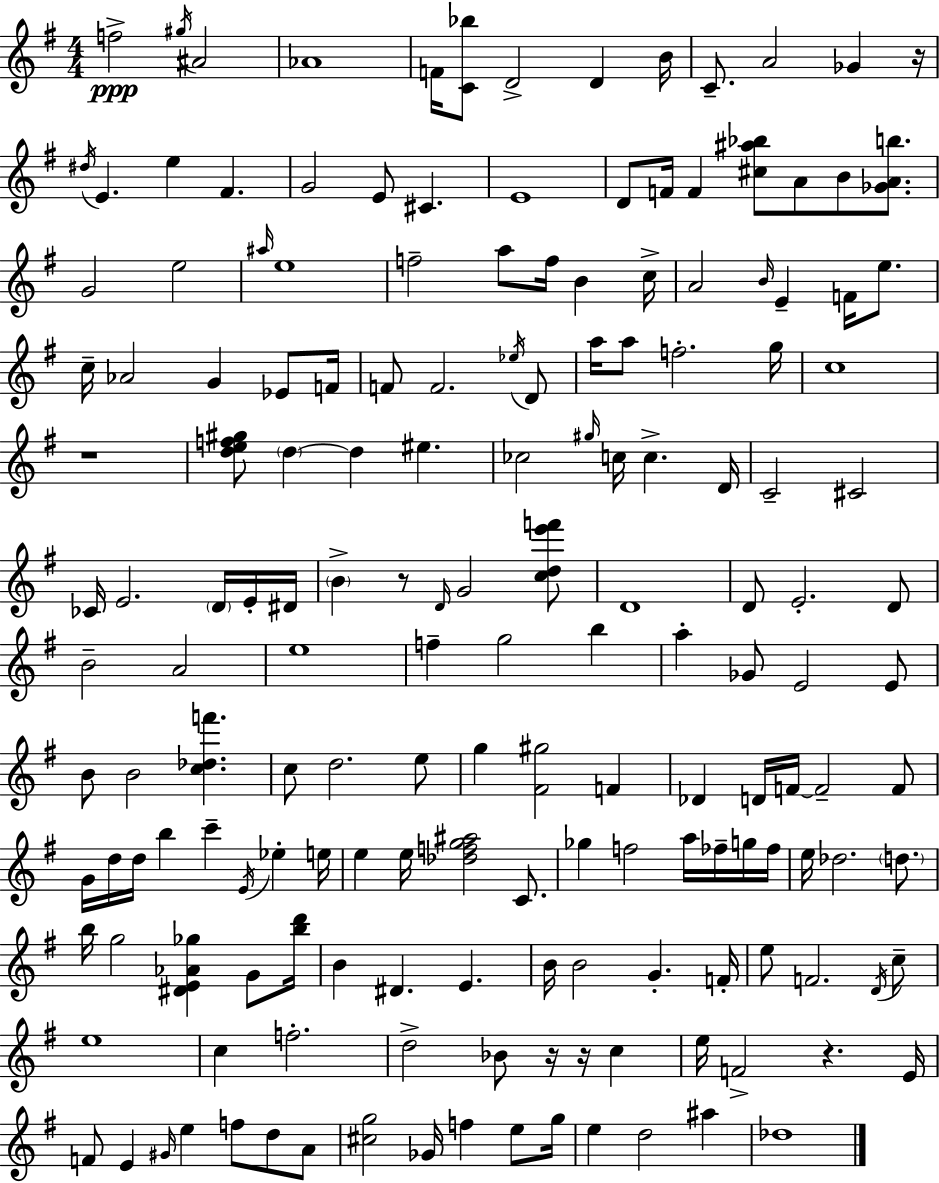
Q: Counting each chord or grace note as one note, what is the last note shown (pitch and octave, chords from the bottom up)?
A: Db5